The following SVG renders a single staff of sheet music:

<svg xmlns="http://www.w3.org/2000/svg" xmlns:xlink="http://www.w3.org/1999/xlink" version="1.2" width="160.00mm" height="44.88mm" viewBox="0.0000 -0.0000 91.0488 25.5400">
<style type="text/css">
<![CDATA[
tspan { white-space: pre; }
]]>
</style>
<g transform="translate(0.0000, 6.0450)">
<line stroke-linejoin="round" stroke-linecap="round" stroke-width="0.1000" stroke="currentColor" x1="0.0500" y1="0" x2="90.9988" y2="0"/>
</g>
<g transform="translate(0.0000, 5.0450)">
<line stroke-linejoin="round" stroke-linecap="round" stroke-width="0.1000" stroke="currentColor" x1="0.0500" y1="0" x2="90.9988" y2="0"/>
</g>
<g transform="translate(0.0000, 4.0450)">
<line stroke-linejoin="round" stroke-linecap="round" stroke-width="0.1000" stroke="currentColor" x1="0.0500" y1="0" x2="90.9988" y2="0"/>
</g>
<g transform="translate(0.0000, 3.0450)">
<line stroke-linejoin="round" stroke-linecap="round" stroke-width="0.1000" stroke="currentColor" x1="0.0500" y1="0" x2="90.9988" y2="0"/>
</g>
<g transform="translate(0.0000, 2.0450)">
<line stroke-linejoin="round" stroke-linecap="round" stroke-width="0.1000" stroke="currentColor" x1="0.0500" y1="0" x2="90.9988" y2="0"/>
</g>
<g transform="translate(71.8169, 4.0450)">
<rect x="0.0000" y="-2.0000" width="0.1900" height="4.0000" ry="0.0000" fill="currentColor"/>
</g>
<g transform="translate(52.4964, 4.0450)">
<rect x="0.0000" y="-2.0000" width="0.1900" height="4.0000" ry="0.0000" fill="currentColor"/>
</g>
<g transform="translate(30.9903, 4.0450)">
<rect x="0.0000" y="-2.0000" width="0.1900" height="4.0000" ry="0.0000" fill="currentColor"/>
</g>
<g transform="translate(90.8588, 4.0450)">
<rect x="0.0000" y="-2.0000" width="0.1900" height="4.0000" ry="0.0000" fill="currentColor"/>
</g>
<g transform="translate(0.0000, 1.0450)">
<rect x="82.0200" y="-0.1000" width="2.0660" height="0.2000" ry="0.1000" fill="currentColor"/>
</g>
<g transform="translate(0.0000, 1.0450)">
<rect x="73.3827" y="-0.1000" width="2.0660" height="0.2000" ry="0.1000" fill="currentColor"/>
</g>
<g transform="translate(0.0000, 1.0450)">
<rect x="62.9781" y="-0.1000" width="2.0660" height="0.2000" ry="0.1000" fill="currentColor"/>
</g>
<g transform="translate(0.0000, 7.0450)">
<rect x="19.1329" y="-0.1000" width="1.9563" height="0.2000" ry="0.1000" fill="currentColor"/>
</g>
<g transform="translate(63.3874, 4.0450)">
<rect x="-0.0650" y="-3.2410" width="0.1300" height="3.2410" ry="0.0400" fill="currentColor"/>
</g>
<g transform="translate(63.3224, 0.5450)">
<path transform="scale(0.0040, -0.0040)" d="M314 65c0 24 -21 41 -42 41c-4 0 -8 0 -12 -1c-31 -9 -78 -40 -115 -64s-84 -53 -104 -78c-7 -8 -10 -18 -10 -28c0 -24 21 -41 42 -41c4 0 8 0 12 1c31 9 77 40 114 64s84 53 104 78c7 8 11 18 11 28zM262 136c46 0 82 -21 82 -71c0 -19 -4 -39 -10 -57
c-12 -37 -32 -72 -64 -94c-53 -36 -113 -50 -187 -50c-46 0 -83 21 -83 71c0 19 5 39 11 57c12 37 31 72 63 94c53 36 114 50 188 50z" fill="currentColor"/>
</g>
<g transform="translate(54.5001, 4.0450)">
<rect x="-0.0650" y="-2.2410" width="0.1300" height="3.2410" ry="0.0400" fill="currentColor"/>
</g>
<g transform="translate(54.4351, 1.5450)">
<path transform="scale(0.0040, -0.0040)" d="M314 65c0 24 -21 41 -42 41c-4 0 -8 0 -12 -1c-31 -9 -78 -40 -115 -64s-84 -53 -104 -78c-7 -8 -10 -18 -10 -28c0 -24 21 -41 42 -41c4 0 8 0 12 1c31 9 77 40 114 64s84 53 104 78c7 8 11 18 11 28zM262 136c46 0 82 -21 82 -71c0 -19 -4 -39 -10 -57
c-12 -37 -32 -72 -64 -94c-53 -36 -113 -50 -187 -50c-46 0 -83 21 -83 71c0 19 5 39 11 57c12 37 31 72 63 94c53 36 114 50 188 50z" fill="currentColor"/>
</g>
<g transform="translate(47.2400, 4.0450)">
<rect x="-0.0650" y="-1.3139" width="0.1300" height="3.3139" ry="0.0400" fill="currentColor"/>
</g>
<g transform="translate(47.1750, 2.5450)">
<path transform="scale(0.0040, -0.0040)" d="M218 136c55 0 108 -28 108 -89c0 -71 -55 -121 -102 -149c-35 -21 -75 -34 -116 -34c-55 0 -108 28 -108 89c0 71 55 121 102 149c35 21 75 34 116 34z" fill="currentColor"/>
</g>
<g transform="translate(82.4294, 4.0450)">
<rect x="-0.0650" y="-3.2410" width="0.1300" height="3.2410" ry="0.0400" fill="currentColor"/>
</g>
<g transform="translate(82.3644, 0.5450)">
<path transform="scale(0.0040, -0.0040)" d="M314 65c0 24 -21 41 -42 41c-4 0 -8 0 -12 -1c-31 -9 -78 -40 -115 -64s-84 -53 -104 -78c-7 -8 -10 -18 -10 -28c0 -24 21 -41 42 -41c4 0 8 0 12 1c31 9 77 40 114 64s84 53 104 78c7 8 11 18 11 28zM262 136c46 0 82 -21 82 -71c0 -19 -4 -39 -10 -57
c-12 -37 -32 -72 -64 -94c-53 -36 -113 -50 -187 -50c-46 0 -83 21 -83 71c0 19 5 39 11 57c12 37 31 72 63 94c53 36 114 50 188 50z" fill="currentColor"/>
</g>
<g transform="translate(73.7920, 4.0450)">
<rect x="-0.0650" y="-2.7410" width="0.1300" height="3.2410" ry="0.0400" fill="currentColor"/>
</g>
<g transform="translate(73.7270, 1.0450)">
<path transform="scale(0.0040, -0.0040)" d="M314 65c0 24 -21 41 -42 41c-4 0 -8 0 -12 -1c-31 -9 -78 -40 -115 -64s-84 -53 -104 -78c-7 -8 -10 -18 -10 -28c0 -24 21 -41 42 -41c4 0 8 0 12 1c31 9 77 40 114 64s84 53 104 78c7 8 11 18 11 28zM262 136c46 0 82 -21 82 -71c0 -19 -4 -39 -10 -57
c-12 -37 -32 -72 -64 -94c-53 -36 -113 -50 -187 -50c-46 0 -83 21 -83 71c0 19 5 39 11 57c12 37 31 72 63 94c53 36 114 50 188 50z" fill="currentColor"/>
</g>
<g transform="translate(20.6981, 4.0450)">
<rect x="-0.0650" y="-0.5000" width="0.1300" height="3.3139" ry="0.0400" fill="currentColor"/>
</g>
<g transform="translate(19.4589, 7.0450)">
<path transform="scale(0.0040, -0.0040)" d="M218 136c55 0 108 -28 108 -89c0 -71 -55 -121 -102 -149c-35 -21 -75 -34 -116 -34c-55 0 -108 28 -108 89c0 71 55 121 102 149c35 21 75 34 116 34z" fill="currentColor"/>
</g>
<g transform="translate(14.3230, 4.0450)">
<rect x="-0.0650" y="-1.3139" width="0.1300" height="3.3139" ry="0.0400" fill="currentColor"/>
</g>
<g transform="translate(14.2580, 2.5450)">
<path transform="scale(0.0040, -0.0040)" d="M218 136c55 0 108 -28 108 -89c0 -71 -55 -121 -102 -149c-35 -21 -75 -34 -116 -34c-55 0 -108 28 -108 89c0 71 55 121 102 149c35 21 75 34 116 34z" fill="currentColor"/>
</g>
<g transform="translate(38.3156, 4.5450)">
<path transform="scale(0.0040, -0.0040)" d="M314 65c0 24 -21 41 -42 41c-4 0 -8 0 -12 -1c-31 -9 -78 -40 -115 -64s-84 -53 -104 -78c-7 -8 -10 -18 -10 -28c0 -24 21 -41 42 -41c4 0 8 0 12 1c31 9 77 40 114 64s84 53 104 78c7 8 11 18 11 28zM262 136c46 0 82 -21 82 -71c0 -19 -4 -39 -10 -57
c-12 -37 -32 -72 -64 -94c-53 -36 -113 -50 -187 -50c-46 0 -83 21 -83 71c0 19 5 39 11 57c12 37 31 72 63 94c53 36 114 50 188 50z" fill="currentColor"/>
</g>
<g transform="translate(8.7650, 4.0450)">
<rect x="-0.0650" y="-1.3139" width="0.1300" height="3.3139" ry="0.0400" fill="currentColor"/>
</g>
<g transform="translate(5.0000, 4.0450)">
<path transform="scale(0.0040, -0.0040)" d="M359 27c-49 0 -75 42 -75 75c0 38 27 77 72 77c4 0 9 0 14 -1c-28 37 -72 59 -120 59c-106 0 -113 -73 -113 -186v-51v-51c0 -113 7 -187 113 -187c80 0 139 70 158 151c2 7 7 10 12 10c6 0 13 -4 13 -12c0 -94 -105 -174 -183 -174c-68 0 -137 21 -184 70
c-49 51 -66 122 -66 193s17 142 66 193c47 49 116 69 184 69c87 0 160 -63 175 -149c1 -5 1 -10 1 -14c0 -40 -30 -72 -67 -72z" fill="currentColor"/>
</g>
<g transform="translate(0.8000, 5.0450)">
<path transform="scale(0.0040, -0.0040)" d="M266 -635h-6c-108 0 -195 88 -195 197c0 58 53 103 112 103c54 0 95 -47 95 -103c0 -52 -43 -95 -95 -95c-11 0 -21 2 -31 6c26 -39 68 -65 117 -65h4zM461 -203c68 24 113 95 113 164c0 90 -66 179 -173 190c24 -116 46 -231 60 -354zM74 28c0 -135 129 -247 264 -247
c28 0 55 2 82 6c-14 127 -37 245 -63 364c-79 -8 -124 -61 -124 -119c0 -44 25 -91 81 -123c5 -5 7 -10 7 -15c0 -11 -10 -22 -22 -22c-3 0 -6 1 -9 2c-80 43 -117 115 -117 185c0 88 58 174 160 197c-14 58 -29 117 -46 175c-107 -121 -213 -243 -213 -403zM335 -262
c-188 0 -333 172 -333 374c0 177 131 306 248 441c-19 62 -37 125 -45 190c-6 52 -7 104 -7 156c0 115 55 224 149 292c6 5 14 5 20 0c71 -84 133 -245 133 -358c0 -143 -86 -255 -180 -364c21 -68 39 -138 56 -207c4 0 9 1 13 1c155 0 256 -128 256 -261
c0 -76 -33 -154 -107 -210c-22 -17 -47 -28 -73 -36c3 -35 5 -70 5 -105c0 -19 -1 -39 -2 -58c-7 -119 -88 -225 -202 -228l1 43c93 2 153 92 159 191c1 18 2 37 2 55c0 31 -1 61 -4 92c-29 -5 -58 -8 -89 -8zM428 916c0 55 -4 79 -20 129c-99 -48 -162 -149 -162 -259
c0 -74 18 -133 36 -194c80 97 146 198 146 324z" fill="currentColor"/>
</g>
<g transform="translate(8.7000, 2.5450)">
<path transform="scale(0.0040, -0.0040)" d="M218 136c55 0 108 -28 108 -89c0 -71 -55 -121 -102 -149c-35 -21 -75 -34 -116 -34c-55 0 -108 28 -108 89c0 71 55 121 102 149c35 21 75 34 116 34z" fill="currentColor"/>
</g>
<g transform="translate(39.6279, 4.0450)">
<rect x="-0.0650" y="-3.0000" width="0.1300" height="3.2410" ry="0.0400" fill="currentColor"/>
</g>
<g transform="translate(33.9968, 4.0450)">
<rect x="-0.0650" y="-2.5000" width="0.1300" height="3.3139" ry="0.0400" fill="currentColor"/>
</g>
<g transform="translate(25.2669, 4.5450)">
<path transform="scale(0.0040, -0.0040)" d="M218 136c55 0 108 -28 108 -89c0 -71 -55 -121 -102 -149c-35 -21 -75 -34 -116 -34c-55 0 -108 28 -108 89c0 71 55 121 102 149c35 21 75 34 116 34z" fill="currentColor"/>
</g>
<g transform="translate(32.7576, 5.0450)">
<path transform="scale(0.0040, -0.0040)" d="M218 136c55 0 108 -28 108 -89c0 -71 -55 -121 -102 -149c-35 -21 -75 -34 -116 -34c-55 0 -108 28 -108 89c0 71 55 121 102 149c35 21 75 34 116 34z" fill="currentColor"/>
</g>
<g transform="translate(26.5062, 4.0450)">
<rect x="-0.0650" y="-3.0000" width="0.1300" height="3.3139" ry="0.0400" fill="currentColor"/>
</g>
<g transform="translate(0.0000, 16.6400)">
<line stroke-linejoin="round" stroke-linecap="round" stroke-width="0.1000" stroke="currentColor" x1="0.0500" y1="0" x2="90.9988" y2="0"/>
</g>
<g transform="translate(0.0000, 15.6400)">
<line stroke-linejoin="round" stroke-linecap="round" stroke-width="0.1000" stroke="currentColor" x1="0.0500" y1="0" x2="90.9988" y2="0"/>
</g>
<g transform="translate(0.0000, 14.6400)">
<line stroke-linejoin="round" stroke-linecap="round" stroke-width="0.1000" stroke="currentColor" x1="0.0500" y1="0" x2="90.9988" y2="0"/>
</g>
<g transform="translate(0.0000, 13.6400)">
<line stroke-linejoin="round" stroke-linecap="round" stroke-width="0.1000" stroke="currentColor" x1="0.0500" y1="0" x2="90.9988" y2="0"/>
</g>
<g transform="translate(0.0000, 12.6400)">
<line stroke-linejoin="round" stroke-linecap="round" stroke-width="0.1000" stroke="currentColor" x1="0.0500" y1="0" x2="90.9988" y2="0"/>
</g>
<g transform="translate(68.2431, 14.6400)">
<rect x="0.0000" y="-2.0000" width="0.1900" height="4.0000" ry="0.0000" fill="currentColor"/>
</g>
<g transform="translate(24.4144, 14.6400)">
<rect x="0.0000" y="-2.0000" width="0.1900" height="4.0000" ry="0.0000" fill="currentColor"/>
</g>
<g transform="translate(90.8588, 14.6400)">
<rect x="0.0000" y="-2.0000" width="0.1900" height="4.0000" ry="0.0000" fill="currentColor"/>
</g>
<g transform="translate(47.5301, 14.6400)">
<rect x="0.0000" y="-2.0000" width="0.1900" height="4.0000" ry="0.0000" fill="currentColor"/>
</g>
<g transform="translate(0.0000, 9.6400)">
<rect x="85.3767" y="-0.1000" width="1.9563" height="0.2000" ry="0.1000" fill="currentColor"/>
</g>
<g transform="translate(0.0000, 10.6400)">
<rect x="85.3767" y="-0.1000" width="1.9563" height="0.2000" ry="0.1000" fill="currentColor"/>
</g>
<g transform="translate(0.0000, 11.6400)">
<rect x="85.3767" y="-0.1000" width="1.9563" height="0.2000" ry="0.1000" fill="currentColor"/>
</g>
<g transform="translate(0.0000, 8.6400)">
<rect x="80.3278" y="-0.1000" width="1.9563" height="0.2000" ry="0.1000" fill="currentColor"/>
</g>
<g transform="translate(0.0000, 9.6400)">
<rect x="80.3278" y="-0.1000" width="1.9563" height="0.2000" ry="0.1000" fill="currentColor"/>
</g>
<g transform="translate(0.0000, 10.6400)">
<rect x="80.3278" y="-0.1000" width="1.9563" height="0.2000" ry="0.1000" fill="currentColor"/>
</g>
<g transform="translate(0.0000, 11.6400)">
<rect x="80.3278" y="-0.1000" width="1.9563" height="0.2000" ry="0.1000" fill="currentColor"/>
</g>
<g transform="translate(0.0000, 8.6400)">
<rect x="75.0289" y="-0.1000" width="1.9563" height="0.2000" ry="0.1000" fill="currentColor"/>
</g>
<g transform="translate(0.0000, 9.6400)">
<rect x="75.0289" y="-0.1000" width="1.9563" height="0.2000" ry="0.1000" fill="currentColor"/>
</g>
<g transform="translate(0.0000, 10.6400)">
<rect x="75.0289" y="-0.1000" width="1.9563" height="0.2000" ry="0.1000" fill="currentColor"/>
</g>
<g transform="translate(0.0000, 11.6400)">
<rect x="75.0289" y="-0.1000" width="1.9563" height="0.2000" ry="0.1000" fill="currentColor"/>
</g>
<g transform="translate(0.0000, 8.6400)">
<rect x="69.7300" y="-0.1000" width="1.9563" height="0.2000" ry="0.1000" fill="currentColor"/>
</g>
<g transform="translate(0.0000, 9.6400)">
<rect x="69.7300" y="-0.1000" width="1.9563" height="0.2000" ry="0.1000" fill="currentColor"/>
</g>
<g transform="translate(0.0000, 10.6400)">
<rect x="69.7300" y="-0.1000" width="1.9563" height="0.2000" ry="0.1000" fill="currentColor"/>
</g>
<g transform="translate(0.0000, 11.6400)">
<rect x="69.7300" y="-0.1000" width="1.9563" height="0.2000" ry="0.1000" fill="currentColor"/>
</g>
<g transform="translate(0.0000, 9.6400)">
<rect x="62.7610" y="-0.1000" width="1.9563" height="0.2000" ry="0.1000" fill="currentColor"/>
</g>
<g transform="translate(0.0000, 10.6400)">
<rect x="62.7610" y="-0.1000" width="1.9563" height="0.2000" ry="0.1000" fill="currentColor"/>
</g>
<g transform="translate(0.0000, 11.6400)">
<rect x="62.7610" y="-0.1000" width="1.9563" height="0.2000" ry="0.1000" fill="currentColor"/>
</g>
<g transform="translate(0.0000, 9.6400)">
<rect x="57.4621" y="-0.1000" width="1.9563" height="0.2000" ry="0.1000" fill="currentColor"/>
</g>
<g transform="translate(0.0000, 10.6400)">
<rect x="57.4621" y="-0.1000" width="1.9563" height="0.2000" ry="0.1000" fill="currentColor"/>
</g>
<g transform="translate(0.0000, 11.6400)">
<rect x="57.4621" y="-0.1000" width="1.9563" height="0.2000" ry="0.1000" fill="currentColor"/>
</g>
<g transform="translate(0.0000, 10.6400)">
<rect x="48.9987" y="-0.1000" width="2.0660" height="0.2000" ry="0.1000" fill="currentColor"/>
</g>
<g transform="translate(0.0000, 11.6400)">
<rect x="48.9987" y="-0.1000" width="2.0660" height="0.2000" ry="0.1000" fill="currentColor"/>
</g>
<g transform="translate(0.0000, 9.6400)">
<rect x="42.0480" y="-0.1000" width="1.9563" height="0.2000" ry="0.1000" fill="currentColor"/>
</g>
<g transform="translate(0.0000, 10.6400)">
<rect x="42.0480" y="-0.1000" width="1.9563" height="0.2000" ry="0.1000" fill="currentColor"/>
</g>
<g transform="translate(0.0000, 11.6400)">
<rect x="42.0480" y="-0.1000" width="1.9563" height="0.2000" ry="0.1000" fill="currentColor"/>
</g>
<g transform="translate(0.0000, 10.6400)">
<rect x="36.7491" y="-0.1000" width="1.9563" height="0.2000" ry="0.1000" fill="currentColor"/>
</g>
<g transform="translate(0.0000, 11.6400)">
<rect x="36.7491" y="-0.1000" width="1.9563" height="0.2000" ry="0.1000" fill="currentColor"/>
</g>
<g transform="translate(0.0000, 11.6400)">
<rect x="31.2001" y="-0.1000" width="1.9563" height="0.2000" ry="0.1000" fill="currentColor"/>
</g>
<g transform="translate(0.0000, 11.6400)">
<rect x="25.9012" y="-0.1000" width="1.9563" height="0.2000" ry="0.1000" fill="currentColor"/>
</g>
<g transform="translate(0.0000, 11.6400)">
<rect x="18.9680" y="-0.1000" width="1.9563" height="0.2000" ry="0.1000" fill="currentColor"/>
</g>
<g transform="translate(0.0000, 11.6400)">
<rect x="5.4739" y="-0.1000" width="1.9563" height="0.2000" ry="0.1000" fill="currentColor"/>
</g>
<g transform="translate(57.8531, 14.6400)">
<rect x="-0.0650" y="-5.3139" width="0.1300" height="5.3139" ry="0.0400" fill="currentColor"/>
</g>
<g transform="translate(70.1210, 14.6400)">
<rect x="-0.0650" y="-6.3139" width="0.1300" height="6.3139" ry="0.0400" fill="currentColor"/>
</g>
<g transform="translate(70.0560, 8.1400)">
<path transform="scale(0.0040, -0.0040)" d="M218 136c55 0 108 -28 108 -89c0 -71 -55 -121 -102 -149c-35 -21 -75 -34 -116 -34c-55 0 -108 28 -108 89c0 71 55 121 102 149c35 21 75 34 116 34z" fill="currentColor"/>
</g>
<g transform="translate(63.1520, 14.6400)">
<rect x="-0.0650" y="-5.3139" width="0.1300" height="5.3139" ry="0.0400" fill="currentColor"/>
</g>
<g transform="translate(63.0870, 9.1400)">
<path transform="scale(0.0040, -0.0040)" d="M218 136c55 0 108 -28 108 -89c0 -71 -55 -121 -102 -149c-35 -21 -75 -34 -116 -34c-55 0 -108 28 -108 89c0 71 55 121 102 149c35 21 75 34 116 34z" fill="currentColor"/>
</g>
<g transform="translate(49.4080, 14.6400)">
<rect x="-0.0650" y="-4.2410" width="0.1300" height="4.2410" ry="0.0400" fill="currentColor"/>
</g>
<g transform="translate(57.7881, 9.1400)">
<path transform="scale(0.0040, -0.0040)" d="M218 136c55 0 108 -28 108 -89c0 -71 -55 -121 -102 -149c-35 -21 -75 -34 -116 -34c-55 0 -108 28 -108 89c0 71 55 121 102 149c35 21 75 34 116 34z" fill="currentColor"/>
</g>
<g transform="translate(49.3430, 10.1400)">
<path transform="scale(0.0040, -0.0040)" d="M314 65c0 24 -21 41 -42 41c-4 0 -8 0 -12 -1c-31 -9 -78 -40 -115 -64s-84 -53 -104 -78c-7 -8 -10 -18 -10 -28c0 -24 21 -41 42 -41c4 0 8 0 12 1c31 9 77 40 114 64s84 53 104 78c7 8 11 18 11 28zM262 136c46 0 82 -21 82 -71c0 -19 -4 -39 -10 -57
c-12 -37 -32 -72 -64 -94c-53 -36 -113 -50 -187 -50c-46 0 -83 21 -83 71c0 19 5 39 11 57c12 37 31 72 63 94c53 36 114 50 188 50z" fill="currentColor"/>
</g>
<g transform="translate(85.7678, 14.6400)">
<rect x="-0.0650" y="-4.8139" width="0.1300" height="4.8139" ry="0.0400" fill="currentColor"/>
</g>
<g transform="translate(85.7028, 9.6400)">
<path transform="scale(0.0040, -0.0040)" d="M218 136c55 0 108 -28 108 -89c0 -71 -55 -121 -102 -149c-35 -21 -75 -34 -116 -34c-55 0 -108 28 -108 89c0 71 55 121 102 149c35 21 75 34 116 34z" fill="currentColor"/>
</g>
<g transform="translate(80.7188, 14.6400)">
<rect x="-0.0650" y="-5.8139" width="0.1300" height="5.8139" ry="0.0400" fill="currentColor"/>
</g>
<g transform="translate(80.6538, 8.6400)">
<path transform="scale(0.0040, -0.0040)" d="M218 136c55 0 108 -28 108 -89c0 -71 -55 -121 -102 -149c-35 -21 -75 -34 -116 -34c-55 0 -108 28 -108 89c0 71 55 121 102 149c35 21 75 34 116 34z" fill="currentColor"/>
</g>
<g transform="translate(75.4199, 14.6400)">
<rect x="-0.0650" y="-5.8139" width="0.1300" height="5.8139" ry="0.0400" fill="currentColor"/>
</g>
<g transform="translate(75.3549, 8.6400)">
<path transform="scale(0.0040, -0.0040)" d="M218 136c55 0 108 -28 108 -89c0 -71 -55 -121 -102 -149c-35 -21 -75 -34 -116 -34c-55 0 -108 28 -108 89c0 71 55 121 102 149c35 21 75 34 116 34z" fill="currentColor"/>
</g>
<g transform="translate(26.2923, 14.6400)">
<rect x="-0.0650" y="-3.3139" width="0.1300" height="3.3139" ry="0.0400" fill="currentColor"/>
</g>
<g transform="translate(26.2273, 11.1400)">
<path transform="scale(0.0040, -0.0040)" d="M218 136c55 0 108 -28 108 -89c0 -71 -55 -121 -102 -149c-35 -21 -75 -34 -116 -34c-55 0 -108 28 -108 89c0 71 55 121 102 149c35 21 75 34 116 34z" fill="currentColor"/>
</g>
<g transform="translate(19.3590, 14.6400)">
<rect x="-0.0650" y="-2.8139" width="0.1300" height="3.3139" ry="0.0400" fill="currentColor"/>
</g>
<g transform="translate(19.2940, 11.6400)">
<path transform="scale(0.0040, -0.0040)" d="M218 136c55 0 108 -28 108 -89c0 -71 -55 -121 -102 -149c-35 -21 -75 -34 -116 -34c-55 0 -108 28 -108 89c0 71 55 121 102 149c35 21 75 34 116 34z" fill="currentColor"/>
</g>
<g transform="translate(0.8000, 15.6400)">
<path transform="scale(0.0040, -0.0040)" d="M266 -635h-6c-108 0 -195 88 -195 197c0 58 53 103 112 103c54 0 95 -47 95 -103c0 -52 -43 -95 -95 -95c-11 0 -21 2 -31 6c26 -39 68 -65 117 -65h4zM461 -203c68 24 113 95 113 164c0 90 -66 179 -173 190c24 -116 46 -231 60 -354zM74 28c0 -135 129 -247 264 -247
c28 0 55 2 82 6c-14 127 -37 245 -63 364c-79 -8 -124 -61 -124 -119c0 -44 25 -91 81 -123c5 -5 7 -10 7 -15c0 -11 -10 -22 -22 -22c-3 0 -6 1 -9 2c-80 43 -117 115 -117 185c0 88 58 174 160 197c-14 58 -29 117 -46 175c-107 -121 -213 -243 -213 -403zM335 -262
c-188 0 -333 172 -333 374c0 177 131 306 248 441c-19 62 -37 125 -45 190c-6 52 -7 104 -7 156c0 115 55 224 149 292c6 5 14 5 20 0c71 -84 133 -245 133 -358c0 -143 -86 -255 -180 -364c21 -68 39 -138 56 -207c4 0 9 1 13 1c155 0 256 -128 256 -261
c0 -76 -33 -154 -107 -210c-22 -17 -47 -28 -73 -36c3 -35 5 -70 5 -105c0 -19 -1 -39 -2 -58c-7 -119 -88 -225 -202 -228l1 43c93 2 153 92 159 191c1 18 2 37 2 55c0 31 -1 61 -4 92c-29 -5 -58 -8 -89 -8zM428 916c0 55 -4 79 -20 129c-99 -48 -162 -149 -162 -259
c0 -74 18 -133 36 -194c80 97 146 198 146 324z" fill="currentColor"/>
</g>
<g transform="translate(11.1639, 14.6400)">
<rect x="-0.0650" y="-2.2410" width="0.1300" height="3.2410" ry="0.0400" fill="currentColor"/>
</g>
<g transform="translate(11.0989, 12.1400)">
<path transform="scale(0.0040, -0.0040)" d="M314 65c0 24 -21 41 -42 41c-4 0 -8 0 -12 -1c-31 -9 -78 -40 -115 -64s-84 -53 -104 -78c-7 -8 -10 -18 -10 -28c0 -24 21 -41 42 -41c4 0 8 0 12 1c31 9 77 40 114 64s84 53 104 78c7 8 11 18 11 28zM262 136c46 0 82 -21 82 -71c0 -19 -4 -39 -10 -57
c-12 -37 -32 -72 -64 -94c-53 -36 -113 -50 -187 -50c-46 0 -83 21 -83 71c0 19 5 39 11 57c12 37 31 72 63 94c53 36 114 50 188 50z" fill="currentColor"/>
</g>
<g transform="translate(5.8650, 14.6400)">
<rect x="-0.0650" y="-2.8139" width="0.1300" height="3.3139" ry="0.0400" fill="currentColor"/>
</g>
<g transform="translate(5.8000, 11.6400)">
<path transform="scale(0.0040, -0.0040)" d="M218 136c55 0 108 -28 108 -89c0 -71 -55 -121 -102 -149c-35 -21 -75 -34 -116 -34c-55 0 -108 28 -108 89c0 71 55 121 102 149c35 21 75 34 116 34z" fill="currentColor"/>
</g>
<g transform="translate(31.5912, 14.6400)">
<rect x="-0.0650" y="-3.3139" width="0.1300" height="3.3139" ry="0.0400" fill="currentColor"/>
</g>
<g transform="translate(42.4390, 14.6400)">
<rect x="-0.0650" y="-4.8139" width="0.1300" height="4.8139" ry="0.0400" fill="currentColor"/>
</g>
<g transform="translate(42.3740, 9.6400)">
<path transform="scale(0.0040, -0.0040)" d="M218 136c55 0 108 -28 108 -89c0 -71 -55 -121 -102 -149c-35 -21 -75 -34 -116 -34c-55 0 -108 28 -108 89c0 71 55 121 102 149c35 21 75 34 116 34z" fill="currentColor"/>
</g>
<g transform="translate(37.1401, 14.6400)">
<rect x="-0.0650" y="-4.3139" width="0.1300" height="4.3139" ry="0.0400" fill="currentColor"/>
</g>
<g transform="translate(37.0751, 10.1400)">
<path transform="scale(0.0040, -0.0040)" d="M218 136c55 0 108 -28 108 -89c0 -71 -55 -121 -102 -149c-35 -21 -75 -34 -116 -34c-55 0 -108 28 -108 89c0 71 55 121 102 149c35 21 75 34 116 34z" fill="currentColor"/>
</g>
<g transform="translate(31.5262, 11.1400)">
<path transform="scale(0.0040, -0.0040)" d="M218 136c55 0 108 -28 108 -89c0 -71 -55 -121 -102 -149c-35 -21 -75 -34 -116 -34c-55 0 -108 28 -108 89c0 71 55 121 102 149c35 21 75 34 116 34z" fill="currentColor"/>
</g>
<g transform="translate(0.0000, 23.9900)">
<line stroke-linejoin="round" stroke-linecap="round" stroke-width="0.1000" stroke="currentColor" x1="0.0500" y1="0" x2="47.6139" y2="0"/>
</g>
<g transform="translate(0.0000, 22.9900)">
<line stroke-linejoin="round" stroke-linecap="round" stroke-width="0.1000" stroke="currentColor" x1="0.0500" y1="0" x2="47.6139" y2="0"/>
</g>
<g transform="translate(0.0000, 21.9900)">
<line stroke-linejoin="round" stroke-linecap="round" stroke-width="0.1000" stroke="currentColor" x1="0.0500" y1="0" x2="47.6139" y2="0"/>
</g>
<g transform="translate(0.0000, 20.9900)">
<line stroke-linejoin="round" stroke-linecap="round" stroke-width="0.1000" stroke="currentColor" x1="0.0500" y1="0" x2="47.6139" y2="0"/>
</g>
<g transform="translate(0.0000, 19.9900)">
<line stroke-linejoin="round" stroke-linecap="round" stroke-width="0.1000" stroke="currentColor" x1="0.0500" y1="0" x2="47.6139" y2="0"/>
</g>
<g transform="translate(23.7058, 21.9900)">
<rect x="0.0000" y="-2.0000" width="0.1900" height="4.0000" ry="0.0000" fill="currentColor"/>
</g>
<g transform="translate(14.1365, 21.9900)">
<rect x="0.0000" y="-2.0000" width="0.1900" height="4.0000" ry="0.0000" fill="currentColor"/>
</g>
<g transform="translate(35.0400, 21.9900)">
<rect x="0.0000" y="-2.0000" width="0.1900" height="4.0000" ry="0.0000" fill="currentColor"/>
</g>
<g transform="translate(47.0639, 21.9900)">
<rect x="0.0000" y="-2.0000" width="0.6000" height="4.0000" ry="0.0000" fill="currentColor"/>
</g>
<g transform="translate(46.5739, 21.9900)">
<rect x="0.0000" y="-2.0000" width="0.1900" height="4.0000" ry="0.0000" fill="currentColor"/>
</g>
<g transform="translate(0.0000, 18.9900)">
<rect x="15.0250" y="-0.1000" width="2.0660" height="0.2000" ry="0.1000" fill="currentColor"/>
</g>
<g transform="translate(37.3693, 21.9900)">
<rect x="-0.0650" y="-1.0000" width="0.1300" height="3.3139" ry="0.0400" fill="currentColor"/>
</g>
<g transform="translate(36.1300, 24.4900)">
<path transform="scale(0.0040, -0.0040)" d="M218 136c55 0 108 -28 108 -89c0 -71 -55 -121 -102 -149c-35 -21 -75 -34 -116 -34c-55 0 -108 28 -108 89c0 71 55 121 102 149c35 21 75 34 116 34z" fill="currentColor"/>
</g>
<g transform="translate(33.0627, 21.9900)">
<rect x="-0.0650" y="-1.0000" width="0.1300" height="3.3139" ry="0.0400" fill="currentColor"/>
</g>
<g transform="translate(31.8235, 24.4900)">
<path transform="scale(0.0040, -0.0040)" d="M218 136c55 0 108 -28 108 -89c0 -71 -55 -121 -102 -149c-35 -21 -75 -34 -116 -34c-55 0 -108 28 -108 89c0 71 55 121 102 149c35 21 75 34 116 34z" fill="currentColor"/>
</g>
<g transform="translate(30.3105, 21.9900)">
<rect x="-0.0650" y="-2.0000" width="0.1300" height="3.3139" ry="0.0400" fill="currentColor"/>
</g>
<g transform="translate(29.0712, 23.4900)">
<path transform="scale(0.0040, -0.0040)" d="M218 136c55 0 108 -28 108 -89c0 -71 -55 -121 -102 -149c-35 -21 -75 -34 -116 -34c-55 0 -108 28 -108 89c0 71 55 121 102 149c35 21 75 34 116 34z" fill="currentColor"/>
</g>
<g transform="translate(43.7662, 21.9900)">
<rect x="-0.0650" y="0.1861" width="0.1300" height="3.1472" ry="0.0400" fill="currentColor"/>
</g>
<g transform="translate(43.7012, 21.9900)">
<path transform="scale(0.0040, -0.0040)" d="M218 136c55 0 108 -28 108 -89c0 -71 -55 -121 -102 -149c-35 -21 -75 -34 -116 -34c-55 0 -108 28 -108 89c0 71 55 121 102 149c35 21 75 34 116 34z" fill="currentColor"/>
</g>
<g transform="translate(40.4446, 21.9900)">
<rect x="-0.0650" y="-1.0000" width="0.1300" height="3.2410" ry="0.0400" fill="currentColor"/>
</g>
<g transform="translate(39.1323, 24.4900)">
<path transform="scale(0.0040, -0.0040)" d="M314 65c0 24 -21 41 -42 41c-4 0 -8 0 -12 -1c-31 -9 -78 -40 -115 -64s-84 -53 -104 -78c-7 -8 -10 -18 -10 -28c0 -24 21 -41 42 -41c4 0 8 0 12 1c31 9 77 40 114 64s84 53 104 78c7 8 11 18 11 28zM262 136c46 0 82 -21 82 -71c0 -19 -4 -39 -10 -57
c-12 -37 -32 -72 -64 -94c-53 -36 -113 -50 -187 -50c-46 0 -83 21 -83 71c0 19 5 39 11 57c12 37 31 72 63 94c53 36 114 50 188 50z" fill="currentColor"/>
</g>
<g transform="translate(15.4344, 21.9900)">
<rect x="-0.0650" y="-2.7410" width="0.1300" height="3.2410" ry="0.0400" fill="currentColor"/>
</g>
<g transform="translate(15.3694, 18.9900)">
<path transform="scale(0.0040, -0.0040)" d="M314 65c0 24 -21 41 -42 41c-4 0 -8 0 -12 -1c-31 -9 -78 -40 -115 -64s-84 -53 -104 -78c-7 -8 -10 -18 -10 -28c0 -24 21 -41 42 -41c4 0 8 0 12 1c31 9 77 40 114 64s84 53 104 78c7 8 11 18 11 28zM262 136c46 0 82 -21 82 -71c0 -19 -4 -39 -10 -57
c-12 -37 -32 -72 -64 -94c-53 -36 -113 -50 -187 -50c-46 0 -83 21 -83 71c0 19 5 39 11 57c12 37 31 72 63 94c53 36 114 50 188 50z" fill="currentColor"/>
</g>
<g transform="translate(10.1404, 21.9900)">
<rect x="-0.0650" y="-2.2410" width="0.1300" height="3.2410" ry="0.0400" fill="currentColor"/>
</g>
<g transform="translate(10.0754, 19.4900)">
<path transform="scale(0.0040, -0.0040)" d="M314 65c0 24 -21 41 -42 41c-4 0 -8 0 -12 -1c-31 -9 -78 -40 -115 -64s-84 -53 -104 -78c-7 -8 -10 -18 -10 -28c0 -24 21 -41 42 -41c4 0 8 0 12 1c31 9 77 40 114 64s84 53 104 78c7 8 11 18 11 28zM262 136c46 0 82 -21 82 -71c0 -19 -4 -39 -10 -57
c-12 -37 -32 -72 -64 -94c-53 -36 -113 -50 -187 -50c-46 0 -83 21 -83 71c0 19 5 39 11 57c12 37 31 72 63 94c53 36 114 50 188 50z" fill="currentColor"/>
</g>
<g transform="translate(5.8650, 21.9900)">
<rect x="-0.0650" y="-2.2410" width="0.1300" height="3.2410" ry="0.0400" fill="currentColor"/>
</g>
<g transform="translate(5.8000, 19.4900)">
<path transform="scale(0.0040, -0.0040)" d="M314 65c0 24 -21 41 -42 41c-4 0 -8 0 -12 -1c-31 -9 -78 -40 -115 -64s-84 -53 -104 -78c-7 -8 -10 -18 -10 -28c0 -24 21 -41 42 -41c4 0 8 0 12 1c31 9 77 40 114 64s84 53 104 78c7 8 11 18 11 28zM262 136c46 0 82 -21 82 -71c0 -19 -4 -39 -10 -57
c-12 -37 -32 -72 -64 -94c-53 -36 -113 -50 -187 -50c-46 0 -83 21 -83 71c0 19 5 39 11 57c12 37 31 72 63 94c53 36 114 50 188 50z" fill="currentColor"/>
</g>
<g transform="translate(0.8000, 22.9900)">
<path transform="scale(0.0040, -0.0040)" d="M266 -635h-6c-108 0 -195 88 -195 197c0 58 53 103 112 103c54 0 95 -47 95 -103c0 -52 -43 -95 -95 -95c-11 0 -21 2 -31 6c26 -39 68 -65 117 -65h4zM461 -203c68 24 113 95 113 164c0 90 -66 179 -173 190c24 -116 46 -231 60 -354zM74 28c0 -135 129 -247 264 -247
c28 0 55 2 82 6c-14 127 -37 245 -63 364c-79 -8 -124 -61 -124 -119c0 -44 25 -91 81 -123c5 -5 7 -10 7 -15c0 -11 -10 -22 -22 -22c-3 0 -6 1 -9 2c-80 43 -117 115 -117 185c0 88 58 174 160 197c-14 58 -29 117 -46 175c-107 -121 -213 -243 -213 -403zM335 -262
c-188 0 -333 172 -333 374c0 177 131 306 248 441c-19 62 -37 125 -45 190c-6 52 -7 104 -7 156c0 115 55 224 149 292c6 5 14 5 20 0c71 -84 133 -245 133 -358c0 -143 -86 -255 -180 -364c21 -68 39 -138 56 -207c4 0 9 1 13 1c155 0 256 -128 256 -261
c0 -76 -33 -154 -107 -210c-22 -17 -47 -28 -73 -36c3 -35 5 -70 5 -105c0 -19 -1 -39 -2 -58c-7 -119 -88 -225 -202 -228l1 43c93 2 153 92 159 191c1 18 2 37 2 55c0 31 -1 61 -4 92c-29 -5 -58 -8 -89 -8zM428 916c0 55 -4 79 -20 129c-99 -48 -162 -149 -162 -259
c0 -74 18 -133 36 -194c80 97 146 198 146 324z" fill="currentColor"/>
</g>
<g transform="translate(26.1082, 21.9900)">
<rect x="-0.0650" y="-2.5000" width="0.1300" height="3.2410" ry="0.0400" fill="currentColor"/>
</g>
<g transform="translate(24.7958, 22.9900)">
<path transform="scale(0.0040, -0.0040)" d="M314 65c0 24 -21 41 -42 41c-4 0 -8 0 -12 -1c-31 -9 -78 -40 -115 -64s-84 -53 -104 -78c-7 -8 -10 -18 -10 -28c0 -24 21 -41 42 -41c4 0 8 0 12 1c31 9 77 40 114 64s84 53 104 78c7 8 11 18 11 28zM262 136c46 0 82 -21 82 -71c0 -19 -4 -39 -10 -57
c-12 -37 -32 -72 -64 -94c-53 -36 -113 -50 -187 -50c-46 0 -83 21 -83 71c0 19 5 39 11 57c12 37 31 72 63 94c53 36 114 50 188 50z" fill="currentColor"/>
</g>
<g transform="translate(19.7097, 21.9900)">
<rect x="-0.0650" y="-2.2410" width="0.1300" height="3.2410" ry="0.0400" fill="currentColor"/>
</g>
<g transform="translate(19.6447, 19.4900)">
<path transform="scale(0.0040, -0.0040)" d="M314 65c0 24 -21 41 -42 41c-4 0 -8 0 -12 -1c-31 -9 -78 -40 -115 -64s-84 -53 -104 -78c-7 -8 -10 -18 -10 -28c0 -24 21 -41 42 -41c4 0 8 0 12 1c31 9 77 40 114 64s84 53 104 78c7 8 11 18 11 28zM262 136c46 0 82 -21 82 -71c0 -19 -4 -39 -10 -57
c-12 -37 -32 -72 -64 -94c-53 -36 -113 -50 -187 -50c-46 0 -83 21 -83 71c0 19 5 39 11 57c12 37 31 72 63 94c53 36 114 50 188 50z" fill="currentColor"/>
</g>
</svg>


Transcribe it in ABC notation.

X:1
T:
M:C
L:1/8
K:C
e2 e2 C2 A2 | G2 A4 e2 | g4 b4 | a4 b4 |
a2 g4 a2 | b2 b2 d'2 e'2 | d'4 f'2 f'2 | a'2 g'2 g'2 e'2 |
g4 g4 | a4 g4 | G4 F2 D2 | D2 D4 B2 |]